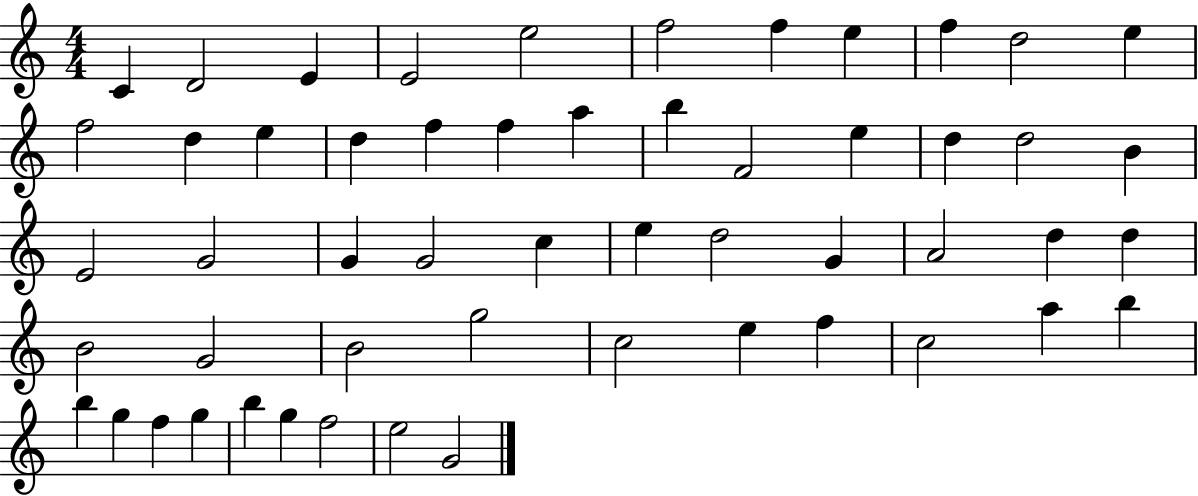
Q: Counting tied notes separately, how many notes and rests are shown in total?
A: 54